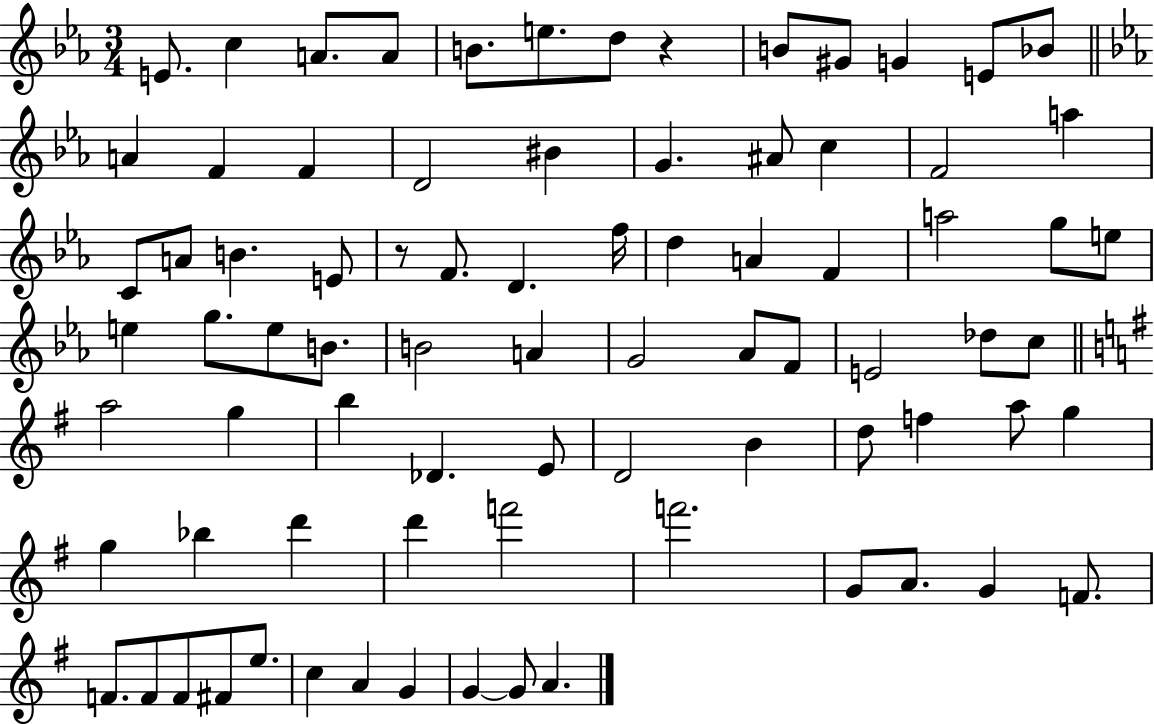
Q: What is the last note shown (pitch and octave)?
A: A4